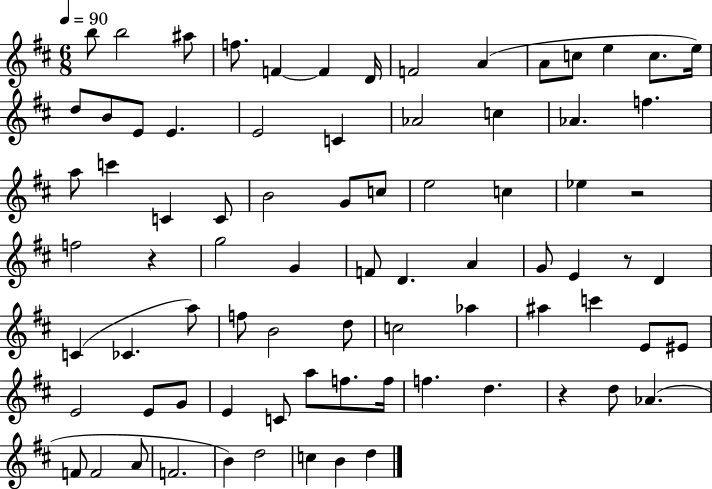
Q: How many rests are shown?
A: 4